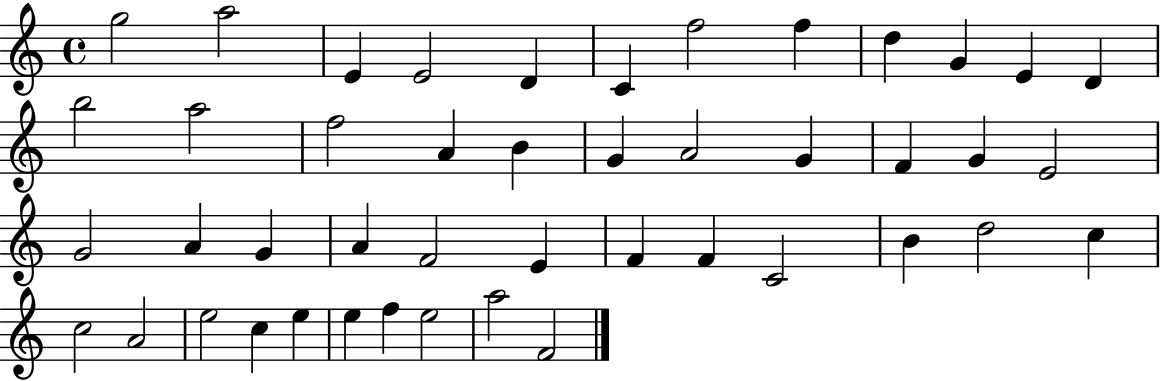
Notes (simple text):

G5/h A5/h E4/q E4/h D4/q C4/q F5/h F5/q D5/q G4/q E4/q D4/q B5/h A5/h F5/h A4/q B4/q G4/q A4/h G4/q F4/q G4/q E4/h G4/h A4/q G4/q A4/q F4/h E4/q F4/q F4/q C4/h B4/q D5/h C5/q C5/h A4/h E5/h C5/q E5/q E5/q F5/q E5/h A5/h F4/h